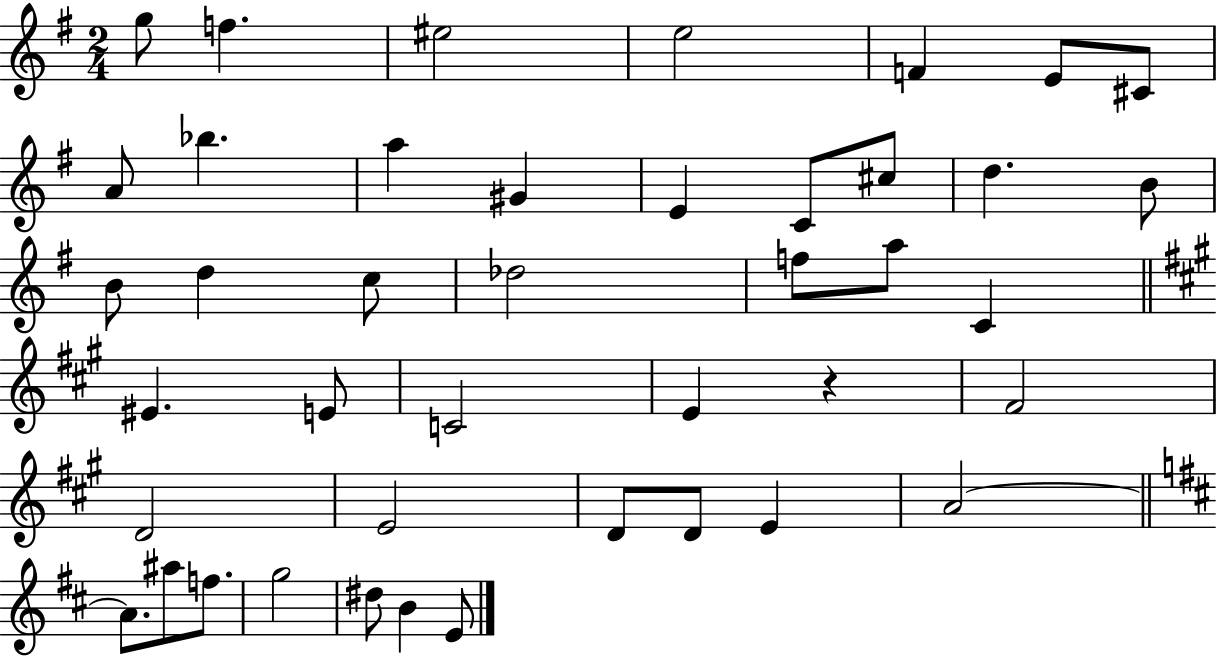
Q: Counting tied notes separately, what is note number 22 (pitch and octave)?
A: A5